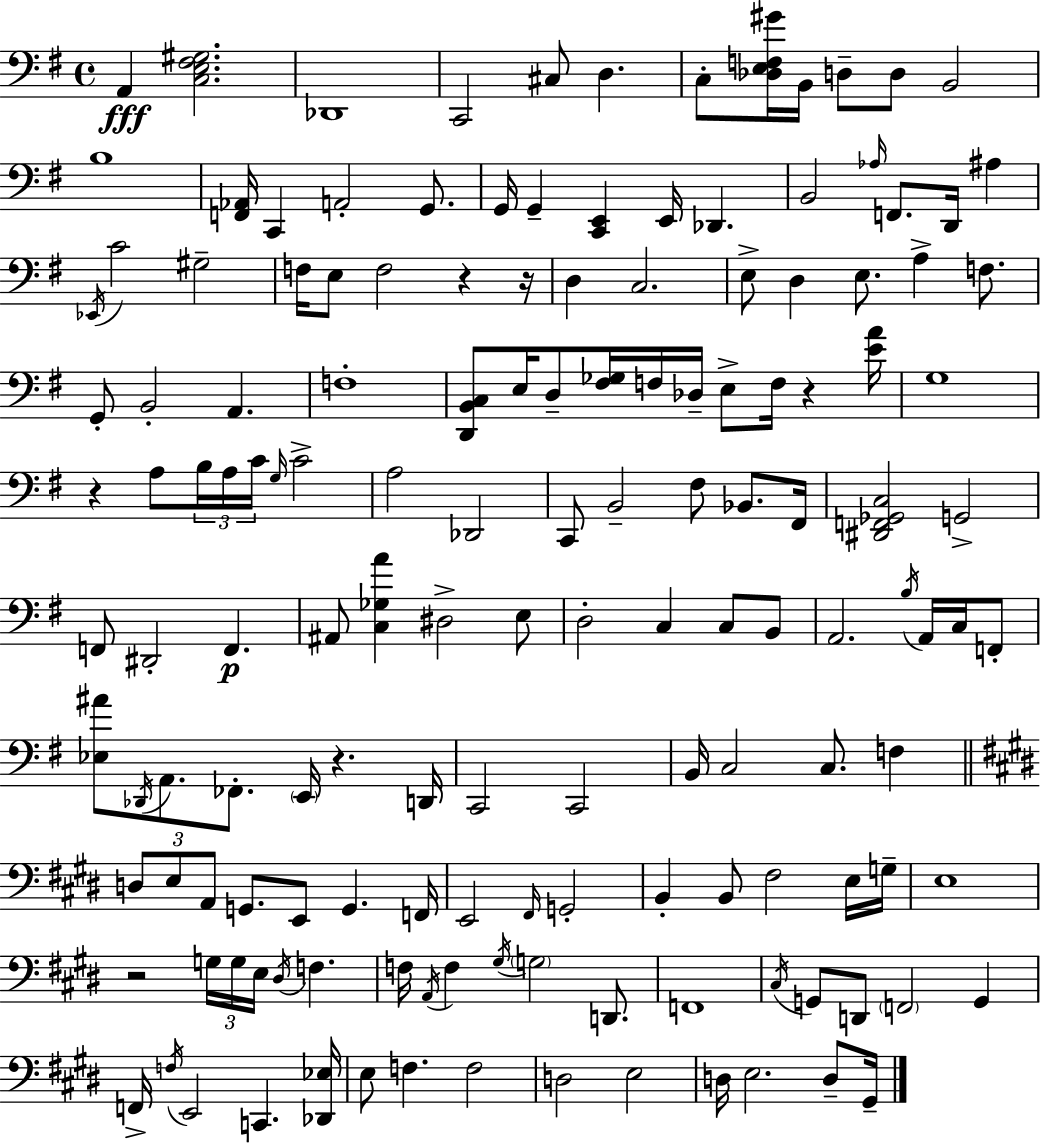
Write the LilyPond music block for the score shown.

{
  \clef bass
  \time 4/4
  \defaultTimeSignature
  \key g \major
  a,4\fff <c e fis gis>2. | des,1 | c,2 cis8 d4. | c8-. <des e f gis'>16 b,16 d8-- d8 b,2 | \break b1 | <f, aes,>16 c,4 a,2-. g,8. | g,16 g,4-- <c, e,>4 e,16 des,4. | b,2 \grace { aes16 } f,8. d,16 ais4 | \break \acciaccatura { ees,16 } c'2 gis2-- | f16 e8 f2 r4 r16 | d4 c2. | e8-> d4 e8. a4-> f8. | \break g,8-. b,2-. a,4. | f1-. | <d, b, c>8 e16 d8-- <fis ges>16 f16 des16-- e8-> f16 r4 <e' a'>16 | g1 | \break r4 a8 \tuplet 3/2 { b16 a16 c'16 } \grace { g16 } c'2-> | a2 des,2 | c,8 b,2-- fis8 bes,8. fis,16 | <dis, f, ges, c>2 g,2-> | \break f,8 dis,2-. f,4.\p | ais,8 <c ges a'>4 dis2-> e8 | d2-. c4 c8 b,8 | a,2. \acciaccatura { b16 } a,16 c16 f,8-. | \break <ees ais'>8 \acciaccatura { des,16 } a,8. fes,8.-. \parenthesize e,16 r4. d,16 | c,2 c,2 | b,16 c2 c8. f4 | \bar "||" \break \key e \major \tuplet 3/2 { d8 e8 a,8 } g,8. e,8 g,4. f,16 | e,2 \grace { fis,16 } g,2-. | b,4-. b,8 fis2 e16 g16-- | e1 | \break r2 \tuplet 3/2 { g16 g16 e16 } \acciaccatura { dis16 } f4. | f16 \acciaccatura { a,16 } f4 \acciaccatura { gis16 } \parenthesize g2 d,8. | f,1 | \acciaccatura { cis16 } g,8 d,8 \parenthesize f,2 g,4 | \break f,16-> \acciaccatura { f16 } e,2 c,4. <des, ees>16 | e8 f4. f2 | d2 e2 | d16 e2. d8-- gis,16-- | \break \bar "|."
}